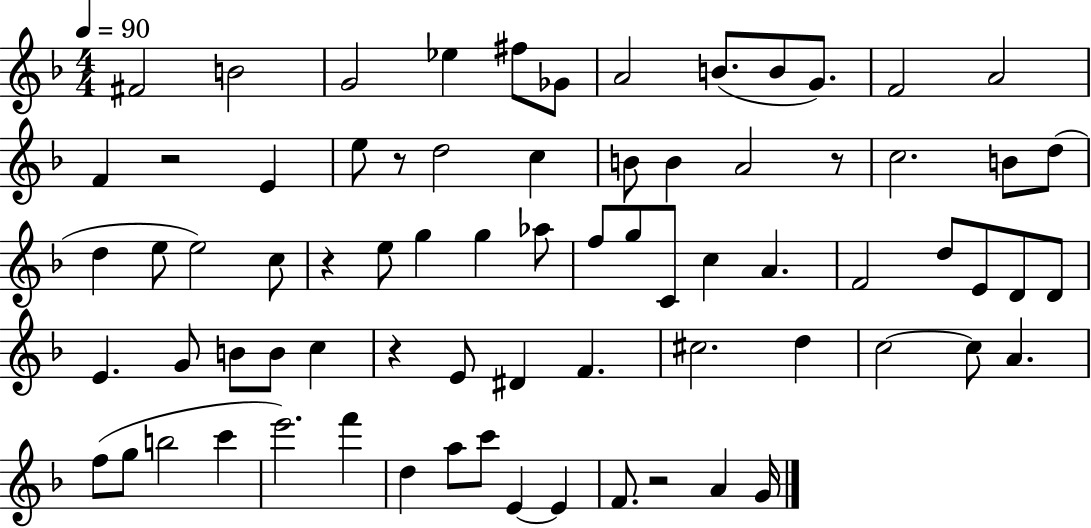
F#4/h B4/h G4/h Eb5/q F#5/e Gb4/e A4/h B4/e. B4/e G4/e. F4/h A4/h F4/q R/h E4/q E5/e R/e D5/h C5/q B4/e B4/q A4/h R/e C5/h. B4/e D5/e D5/q E5/e E5/h C5/e R/q E5/e G5/q G5/q Ab5/e F5/e G5/e C4/e C5/q A4/q. F4/h D5/e E4/e D4/e D4/e E4/q. G4/e B4/e B4/e C5/q R/q E4/e D#4/q F4/q. C#5/h. D5/q C5/h C5/e A4/q. F5/e G5/e B5/h C6/q E6/h. F6/q D5/q A5/e C6/e E4/q E4/q F4/e. R/h A4/q G4/s